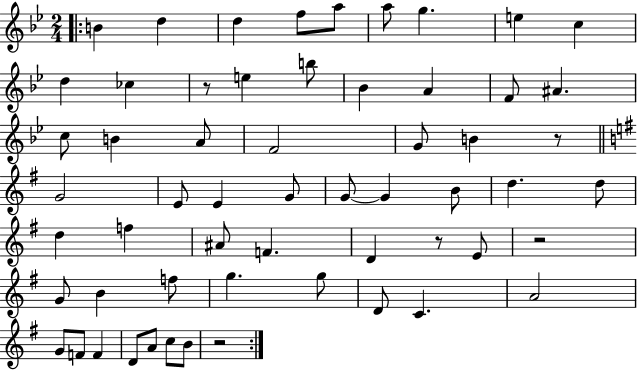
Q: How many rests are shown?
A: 5